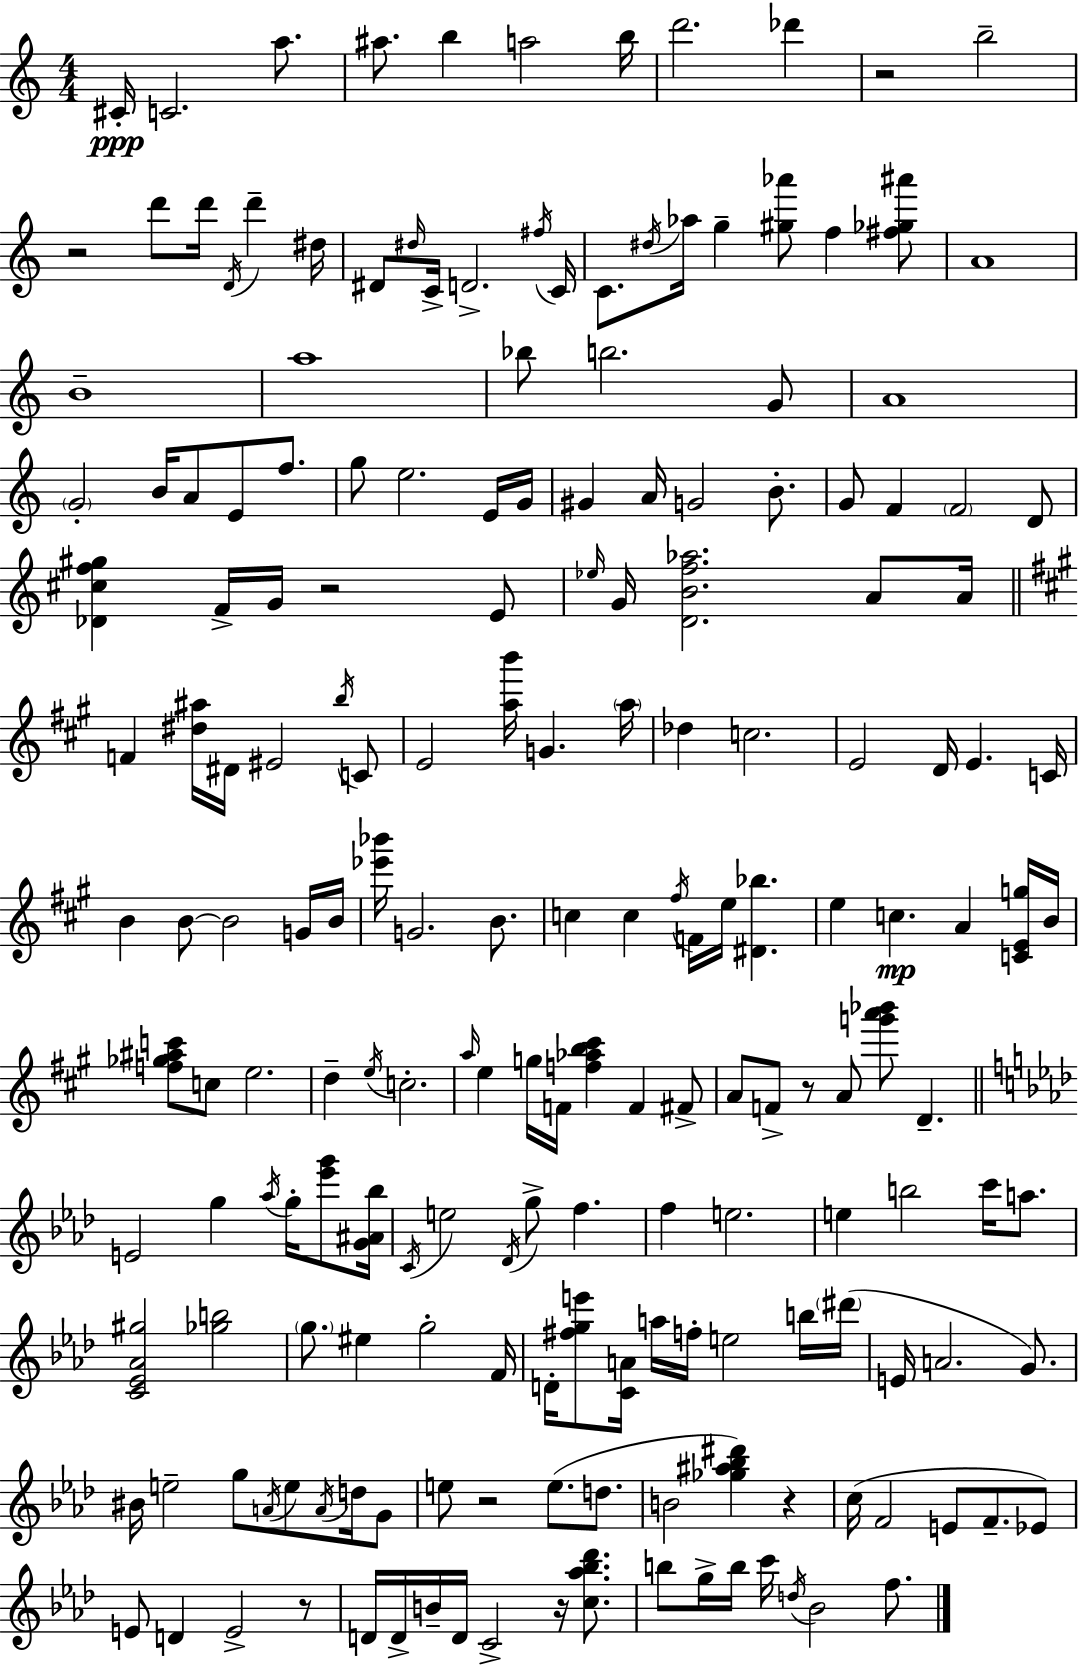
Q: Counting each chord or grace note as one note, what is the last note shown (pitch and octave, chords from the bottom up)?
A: F5